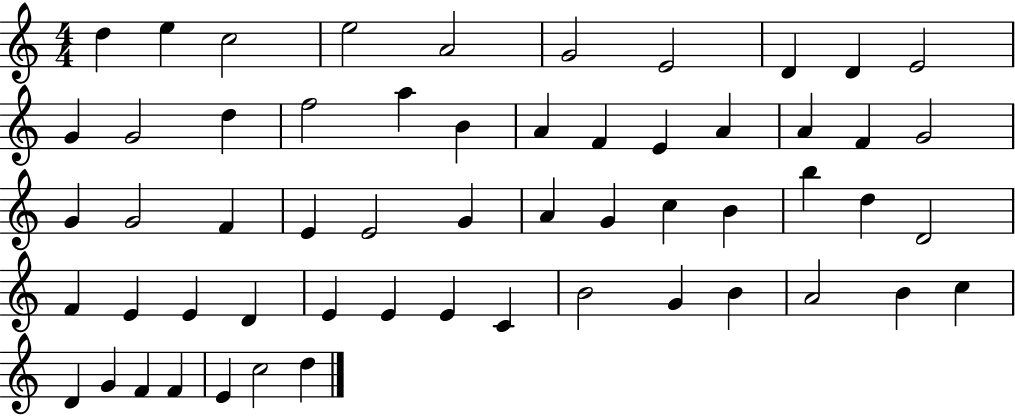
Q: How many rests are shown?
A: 0